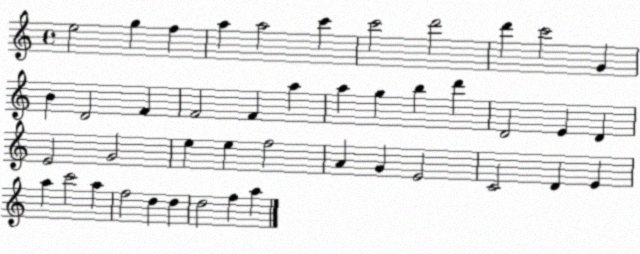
X:1
T:
M:C
L:1/8
K:C
e4 g2 f2 | a2 a4 c'2 | c'4 d'4 | d'2 c'4 G2 |
B2 D4 F2 | F4 F2 a2 | a2 g2 b2 d'2 | D4 E2 D2 |
E4 G4 | e2 e2 f4 | A2 G2 E4 | C4 D2 E2 |
a2 c'4 a2 | f4 d2 d2 | d4 f2 a2 |]